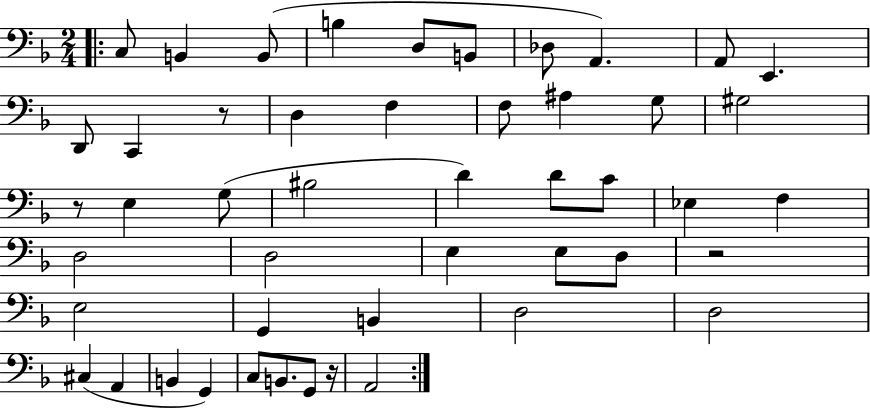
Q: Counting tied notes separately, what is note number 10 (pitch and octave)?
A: E2